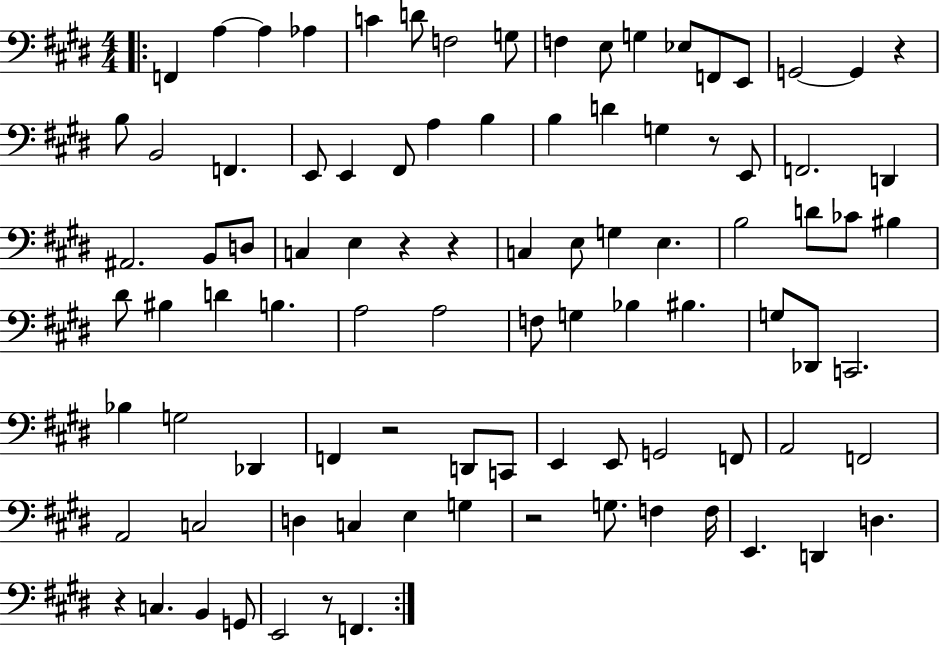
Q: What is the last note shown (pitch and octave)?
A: F2